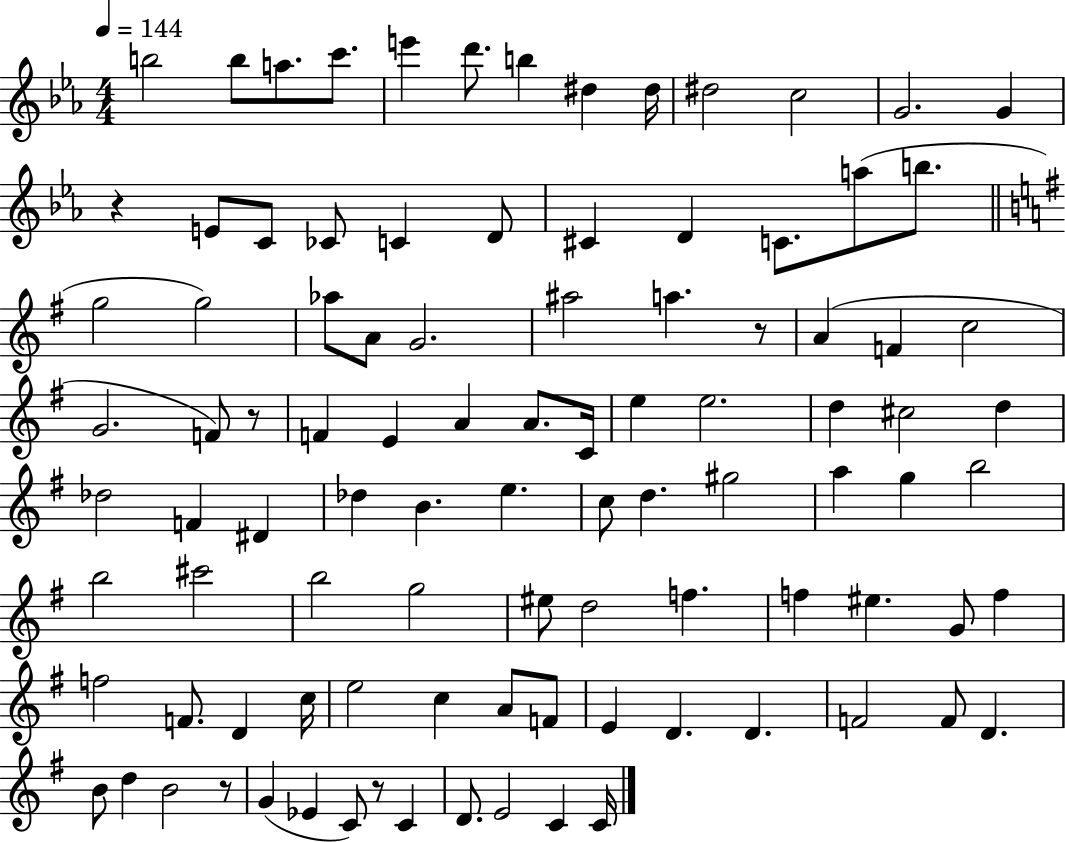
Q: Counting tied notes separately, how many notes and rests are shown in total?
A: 98